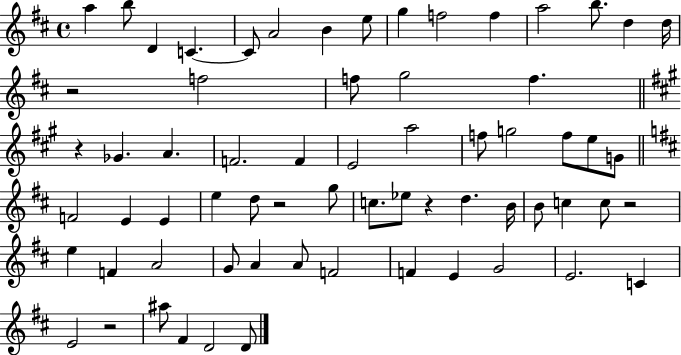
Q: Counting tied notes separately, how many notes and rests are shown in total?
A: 66